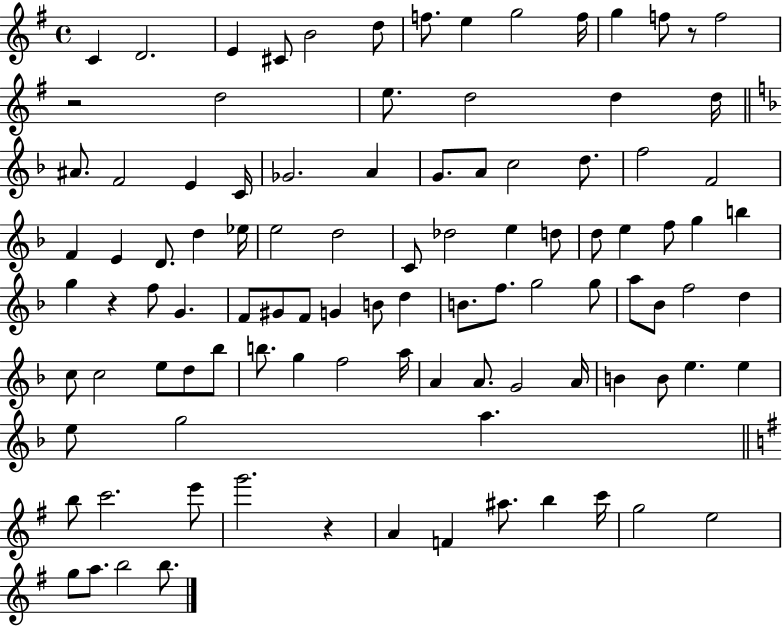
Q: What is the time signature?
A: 4/4